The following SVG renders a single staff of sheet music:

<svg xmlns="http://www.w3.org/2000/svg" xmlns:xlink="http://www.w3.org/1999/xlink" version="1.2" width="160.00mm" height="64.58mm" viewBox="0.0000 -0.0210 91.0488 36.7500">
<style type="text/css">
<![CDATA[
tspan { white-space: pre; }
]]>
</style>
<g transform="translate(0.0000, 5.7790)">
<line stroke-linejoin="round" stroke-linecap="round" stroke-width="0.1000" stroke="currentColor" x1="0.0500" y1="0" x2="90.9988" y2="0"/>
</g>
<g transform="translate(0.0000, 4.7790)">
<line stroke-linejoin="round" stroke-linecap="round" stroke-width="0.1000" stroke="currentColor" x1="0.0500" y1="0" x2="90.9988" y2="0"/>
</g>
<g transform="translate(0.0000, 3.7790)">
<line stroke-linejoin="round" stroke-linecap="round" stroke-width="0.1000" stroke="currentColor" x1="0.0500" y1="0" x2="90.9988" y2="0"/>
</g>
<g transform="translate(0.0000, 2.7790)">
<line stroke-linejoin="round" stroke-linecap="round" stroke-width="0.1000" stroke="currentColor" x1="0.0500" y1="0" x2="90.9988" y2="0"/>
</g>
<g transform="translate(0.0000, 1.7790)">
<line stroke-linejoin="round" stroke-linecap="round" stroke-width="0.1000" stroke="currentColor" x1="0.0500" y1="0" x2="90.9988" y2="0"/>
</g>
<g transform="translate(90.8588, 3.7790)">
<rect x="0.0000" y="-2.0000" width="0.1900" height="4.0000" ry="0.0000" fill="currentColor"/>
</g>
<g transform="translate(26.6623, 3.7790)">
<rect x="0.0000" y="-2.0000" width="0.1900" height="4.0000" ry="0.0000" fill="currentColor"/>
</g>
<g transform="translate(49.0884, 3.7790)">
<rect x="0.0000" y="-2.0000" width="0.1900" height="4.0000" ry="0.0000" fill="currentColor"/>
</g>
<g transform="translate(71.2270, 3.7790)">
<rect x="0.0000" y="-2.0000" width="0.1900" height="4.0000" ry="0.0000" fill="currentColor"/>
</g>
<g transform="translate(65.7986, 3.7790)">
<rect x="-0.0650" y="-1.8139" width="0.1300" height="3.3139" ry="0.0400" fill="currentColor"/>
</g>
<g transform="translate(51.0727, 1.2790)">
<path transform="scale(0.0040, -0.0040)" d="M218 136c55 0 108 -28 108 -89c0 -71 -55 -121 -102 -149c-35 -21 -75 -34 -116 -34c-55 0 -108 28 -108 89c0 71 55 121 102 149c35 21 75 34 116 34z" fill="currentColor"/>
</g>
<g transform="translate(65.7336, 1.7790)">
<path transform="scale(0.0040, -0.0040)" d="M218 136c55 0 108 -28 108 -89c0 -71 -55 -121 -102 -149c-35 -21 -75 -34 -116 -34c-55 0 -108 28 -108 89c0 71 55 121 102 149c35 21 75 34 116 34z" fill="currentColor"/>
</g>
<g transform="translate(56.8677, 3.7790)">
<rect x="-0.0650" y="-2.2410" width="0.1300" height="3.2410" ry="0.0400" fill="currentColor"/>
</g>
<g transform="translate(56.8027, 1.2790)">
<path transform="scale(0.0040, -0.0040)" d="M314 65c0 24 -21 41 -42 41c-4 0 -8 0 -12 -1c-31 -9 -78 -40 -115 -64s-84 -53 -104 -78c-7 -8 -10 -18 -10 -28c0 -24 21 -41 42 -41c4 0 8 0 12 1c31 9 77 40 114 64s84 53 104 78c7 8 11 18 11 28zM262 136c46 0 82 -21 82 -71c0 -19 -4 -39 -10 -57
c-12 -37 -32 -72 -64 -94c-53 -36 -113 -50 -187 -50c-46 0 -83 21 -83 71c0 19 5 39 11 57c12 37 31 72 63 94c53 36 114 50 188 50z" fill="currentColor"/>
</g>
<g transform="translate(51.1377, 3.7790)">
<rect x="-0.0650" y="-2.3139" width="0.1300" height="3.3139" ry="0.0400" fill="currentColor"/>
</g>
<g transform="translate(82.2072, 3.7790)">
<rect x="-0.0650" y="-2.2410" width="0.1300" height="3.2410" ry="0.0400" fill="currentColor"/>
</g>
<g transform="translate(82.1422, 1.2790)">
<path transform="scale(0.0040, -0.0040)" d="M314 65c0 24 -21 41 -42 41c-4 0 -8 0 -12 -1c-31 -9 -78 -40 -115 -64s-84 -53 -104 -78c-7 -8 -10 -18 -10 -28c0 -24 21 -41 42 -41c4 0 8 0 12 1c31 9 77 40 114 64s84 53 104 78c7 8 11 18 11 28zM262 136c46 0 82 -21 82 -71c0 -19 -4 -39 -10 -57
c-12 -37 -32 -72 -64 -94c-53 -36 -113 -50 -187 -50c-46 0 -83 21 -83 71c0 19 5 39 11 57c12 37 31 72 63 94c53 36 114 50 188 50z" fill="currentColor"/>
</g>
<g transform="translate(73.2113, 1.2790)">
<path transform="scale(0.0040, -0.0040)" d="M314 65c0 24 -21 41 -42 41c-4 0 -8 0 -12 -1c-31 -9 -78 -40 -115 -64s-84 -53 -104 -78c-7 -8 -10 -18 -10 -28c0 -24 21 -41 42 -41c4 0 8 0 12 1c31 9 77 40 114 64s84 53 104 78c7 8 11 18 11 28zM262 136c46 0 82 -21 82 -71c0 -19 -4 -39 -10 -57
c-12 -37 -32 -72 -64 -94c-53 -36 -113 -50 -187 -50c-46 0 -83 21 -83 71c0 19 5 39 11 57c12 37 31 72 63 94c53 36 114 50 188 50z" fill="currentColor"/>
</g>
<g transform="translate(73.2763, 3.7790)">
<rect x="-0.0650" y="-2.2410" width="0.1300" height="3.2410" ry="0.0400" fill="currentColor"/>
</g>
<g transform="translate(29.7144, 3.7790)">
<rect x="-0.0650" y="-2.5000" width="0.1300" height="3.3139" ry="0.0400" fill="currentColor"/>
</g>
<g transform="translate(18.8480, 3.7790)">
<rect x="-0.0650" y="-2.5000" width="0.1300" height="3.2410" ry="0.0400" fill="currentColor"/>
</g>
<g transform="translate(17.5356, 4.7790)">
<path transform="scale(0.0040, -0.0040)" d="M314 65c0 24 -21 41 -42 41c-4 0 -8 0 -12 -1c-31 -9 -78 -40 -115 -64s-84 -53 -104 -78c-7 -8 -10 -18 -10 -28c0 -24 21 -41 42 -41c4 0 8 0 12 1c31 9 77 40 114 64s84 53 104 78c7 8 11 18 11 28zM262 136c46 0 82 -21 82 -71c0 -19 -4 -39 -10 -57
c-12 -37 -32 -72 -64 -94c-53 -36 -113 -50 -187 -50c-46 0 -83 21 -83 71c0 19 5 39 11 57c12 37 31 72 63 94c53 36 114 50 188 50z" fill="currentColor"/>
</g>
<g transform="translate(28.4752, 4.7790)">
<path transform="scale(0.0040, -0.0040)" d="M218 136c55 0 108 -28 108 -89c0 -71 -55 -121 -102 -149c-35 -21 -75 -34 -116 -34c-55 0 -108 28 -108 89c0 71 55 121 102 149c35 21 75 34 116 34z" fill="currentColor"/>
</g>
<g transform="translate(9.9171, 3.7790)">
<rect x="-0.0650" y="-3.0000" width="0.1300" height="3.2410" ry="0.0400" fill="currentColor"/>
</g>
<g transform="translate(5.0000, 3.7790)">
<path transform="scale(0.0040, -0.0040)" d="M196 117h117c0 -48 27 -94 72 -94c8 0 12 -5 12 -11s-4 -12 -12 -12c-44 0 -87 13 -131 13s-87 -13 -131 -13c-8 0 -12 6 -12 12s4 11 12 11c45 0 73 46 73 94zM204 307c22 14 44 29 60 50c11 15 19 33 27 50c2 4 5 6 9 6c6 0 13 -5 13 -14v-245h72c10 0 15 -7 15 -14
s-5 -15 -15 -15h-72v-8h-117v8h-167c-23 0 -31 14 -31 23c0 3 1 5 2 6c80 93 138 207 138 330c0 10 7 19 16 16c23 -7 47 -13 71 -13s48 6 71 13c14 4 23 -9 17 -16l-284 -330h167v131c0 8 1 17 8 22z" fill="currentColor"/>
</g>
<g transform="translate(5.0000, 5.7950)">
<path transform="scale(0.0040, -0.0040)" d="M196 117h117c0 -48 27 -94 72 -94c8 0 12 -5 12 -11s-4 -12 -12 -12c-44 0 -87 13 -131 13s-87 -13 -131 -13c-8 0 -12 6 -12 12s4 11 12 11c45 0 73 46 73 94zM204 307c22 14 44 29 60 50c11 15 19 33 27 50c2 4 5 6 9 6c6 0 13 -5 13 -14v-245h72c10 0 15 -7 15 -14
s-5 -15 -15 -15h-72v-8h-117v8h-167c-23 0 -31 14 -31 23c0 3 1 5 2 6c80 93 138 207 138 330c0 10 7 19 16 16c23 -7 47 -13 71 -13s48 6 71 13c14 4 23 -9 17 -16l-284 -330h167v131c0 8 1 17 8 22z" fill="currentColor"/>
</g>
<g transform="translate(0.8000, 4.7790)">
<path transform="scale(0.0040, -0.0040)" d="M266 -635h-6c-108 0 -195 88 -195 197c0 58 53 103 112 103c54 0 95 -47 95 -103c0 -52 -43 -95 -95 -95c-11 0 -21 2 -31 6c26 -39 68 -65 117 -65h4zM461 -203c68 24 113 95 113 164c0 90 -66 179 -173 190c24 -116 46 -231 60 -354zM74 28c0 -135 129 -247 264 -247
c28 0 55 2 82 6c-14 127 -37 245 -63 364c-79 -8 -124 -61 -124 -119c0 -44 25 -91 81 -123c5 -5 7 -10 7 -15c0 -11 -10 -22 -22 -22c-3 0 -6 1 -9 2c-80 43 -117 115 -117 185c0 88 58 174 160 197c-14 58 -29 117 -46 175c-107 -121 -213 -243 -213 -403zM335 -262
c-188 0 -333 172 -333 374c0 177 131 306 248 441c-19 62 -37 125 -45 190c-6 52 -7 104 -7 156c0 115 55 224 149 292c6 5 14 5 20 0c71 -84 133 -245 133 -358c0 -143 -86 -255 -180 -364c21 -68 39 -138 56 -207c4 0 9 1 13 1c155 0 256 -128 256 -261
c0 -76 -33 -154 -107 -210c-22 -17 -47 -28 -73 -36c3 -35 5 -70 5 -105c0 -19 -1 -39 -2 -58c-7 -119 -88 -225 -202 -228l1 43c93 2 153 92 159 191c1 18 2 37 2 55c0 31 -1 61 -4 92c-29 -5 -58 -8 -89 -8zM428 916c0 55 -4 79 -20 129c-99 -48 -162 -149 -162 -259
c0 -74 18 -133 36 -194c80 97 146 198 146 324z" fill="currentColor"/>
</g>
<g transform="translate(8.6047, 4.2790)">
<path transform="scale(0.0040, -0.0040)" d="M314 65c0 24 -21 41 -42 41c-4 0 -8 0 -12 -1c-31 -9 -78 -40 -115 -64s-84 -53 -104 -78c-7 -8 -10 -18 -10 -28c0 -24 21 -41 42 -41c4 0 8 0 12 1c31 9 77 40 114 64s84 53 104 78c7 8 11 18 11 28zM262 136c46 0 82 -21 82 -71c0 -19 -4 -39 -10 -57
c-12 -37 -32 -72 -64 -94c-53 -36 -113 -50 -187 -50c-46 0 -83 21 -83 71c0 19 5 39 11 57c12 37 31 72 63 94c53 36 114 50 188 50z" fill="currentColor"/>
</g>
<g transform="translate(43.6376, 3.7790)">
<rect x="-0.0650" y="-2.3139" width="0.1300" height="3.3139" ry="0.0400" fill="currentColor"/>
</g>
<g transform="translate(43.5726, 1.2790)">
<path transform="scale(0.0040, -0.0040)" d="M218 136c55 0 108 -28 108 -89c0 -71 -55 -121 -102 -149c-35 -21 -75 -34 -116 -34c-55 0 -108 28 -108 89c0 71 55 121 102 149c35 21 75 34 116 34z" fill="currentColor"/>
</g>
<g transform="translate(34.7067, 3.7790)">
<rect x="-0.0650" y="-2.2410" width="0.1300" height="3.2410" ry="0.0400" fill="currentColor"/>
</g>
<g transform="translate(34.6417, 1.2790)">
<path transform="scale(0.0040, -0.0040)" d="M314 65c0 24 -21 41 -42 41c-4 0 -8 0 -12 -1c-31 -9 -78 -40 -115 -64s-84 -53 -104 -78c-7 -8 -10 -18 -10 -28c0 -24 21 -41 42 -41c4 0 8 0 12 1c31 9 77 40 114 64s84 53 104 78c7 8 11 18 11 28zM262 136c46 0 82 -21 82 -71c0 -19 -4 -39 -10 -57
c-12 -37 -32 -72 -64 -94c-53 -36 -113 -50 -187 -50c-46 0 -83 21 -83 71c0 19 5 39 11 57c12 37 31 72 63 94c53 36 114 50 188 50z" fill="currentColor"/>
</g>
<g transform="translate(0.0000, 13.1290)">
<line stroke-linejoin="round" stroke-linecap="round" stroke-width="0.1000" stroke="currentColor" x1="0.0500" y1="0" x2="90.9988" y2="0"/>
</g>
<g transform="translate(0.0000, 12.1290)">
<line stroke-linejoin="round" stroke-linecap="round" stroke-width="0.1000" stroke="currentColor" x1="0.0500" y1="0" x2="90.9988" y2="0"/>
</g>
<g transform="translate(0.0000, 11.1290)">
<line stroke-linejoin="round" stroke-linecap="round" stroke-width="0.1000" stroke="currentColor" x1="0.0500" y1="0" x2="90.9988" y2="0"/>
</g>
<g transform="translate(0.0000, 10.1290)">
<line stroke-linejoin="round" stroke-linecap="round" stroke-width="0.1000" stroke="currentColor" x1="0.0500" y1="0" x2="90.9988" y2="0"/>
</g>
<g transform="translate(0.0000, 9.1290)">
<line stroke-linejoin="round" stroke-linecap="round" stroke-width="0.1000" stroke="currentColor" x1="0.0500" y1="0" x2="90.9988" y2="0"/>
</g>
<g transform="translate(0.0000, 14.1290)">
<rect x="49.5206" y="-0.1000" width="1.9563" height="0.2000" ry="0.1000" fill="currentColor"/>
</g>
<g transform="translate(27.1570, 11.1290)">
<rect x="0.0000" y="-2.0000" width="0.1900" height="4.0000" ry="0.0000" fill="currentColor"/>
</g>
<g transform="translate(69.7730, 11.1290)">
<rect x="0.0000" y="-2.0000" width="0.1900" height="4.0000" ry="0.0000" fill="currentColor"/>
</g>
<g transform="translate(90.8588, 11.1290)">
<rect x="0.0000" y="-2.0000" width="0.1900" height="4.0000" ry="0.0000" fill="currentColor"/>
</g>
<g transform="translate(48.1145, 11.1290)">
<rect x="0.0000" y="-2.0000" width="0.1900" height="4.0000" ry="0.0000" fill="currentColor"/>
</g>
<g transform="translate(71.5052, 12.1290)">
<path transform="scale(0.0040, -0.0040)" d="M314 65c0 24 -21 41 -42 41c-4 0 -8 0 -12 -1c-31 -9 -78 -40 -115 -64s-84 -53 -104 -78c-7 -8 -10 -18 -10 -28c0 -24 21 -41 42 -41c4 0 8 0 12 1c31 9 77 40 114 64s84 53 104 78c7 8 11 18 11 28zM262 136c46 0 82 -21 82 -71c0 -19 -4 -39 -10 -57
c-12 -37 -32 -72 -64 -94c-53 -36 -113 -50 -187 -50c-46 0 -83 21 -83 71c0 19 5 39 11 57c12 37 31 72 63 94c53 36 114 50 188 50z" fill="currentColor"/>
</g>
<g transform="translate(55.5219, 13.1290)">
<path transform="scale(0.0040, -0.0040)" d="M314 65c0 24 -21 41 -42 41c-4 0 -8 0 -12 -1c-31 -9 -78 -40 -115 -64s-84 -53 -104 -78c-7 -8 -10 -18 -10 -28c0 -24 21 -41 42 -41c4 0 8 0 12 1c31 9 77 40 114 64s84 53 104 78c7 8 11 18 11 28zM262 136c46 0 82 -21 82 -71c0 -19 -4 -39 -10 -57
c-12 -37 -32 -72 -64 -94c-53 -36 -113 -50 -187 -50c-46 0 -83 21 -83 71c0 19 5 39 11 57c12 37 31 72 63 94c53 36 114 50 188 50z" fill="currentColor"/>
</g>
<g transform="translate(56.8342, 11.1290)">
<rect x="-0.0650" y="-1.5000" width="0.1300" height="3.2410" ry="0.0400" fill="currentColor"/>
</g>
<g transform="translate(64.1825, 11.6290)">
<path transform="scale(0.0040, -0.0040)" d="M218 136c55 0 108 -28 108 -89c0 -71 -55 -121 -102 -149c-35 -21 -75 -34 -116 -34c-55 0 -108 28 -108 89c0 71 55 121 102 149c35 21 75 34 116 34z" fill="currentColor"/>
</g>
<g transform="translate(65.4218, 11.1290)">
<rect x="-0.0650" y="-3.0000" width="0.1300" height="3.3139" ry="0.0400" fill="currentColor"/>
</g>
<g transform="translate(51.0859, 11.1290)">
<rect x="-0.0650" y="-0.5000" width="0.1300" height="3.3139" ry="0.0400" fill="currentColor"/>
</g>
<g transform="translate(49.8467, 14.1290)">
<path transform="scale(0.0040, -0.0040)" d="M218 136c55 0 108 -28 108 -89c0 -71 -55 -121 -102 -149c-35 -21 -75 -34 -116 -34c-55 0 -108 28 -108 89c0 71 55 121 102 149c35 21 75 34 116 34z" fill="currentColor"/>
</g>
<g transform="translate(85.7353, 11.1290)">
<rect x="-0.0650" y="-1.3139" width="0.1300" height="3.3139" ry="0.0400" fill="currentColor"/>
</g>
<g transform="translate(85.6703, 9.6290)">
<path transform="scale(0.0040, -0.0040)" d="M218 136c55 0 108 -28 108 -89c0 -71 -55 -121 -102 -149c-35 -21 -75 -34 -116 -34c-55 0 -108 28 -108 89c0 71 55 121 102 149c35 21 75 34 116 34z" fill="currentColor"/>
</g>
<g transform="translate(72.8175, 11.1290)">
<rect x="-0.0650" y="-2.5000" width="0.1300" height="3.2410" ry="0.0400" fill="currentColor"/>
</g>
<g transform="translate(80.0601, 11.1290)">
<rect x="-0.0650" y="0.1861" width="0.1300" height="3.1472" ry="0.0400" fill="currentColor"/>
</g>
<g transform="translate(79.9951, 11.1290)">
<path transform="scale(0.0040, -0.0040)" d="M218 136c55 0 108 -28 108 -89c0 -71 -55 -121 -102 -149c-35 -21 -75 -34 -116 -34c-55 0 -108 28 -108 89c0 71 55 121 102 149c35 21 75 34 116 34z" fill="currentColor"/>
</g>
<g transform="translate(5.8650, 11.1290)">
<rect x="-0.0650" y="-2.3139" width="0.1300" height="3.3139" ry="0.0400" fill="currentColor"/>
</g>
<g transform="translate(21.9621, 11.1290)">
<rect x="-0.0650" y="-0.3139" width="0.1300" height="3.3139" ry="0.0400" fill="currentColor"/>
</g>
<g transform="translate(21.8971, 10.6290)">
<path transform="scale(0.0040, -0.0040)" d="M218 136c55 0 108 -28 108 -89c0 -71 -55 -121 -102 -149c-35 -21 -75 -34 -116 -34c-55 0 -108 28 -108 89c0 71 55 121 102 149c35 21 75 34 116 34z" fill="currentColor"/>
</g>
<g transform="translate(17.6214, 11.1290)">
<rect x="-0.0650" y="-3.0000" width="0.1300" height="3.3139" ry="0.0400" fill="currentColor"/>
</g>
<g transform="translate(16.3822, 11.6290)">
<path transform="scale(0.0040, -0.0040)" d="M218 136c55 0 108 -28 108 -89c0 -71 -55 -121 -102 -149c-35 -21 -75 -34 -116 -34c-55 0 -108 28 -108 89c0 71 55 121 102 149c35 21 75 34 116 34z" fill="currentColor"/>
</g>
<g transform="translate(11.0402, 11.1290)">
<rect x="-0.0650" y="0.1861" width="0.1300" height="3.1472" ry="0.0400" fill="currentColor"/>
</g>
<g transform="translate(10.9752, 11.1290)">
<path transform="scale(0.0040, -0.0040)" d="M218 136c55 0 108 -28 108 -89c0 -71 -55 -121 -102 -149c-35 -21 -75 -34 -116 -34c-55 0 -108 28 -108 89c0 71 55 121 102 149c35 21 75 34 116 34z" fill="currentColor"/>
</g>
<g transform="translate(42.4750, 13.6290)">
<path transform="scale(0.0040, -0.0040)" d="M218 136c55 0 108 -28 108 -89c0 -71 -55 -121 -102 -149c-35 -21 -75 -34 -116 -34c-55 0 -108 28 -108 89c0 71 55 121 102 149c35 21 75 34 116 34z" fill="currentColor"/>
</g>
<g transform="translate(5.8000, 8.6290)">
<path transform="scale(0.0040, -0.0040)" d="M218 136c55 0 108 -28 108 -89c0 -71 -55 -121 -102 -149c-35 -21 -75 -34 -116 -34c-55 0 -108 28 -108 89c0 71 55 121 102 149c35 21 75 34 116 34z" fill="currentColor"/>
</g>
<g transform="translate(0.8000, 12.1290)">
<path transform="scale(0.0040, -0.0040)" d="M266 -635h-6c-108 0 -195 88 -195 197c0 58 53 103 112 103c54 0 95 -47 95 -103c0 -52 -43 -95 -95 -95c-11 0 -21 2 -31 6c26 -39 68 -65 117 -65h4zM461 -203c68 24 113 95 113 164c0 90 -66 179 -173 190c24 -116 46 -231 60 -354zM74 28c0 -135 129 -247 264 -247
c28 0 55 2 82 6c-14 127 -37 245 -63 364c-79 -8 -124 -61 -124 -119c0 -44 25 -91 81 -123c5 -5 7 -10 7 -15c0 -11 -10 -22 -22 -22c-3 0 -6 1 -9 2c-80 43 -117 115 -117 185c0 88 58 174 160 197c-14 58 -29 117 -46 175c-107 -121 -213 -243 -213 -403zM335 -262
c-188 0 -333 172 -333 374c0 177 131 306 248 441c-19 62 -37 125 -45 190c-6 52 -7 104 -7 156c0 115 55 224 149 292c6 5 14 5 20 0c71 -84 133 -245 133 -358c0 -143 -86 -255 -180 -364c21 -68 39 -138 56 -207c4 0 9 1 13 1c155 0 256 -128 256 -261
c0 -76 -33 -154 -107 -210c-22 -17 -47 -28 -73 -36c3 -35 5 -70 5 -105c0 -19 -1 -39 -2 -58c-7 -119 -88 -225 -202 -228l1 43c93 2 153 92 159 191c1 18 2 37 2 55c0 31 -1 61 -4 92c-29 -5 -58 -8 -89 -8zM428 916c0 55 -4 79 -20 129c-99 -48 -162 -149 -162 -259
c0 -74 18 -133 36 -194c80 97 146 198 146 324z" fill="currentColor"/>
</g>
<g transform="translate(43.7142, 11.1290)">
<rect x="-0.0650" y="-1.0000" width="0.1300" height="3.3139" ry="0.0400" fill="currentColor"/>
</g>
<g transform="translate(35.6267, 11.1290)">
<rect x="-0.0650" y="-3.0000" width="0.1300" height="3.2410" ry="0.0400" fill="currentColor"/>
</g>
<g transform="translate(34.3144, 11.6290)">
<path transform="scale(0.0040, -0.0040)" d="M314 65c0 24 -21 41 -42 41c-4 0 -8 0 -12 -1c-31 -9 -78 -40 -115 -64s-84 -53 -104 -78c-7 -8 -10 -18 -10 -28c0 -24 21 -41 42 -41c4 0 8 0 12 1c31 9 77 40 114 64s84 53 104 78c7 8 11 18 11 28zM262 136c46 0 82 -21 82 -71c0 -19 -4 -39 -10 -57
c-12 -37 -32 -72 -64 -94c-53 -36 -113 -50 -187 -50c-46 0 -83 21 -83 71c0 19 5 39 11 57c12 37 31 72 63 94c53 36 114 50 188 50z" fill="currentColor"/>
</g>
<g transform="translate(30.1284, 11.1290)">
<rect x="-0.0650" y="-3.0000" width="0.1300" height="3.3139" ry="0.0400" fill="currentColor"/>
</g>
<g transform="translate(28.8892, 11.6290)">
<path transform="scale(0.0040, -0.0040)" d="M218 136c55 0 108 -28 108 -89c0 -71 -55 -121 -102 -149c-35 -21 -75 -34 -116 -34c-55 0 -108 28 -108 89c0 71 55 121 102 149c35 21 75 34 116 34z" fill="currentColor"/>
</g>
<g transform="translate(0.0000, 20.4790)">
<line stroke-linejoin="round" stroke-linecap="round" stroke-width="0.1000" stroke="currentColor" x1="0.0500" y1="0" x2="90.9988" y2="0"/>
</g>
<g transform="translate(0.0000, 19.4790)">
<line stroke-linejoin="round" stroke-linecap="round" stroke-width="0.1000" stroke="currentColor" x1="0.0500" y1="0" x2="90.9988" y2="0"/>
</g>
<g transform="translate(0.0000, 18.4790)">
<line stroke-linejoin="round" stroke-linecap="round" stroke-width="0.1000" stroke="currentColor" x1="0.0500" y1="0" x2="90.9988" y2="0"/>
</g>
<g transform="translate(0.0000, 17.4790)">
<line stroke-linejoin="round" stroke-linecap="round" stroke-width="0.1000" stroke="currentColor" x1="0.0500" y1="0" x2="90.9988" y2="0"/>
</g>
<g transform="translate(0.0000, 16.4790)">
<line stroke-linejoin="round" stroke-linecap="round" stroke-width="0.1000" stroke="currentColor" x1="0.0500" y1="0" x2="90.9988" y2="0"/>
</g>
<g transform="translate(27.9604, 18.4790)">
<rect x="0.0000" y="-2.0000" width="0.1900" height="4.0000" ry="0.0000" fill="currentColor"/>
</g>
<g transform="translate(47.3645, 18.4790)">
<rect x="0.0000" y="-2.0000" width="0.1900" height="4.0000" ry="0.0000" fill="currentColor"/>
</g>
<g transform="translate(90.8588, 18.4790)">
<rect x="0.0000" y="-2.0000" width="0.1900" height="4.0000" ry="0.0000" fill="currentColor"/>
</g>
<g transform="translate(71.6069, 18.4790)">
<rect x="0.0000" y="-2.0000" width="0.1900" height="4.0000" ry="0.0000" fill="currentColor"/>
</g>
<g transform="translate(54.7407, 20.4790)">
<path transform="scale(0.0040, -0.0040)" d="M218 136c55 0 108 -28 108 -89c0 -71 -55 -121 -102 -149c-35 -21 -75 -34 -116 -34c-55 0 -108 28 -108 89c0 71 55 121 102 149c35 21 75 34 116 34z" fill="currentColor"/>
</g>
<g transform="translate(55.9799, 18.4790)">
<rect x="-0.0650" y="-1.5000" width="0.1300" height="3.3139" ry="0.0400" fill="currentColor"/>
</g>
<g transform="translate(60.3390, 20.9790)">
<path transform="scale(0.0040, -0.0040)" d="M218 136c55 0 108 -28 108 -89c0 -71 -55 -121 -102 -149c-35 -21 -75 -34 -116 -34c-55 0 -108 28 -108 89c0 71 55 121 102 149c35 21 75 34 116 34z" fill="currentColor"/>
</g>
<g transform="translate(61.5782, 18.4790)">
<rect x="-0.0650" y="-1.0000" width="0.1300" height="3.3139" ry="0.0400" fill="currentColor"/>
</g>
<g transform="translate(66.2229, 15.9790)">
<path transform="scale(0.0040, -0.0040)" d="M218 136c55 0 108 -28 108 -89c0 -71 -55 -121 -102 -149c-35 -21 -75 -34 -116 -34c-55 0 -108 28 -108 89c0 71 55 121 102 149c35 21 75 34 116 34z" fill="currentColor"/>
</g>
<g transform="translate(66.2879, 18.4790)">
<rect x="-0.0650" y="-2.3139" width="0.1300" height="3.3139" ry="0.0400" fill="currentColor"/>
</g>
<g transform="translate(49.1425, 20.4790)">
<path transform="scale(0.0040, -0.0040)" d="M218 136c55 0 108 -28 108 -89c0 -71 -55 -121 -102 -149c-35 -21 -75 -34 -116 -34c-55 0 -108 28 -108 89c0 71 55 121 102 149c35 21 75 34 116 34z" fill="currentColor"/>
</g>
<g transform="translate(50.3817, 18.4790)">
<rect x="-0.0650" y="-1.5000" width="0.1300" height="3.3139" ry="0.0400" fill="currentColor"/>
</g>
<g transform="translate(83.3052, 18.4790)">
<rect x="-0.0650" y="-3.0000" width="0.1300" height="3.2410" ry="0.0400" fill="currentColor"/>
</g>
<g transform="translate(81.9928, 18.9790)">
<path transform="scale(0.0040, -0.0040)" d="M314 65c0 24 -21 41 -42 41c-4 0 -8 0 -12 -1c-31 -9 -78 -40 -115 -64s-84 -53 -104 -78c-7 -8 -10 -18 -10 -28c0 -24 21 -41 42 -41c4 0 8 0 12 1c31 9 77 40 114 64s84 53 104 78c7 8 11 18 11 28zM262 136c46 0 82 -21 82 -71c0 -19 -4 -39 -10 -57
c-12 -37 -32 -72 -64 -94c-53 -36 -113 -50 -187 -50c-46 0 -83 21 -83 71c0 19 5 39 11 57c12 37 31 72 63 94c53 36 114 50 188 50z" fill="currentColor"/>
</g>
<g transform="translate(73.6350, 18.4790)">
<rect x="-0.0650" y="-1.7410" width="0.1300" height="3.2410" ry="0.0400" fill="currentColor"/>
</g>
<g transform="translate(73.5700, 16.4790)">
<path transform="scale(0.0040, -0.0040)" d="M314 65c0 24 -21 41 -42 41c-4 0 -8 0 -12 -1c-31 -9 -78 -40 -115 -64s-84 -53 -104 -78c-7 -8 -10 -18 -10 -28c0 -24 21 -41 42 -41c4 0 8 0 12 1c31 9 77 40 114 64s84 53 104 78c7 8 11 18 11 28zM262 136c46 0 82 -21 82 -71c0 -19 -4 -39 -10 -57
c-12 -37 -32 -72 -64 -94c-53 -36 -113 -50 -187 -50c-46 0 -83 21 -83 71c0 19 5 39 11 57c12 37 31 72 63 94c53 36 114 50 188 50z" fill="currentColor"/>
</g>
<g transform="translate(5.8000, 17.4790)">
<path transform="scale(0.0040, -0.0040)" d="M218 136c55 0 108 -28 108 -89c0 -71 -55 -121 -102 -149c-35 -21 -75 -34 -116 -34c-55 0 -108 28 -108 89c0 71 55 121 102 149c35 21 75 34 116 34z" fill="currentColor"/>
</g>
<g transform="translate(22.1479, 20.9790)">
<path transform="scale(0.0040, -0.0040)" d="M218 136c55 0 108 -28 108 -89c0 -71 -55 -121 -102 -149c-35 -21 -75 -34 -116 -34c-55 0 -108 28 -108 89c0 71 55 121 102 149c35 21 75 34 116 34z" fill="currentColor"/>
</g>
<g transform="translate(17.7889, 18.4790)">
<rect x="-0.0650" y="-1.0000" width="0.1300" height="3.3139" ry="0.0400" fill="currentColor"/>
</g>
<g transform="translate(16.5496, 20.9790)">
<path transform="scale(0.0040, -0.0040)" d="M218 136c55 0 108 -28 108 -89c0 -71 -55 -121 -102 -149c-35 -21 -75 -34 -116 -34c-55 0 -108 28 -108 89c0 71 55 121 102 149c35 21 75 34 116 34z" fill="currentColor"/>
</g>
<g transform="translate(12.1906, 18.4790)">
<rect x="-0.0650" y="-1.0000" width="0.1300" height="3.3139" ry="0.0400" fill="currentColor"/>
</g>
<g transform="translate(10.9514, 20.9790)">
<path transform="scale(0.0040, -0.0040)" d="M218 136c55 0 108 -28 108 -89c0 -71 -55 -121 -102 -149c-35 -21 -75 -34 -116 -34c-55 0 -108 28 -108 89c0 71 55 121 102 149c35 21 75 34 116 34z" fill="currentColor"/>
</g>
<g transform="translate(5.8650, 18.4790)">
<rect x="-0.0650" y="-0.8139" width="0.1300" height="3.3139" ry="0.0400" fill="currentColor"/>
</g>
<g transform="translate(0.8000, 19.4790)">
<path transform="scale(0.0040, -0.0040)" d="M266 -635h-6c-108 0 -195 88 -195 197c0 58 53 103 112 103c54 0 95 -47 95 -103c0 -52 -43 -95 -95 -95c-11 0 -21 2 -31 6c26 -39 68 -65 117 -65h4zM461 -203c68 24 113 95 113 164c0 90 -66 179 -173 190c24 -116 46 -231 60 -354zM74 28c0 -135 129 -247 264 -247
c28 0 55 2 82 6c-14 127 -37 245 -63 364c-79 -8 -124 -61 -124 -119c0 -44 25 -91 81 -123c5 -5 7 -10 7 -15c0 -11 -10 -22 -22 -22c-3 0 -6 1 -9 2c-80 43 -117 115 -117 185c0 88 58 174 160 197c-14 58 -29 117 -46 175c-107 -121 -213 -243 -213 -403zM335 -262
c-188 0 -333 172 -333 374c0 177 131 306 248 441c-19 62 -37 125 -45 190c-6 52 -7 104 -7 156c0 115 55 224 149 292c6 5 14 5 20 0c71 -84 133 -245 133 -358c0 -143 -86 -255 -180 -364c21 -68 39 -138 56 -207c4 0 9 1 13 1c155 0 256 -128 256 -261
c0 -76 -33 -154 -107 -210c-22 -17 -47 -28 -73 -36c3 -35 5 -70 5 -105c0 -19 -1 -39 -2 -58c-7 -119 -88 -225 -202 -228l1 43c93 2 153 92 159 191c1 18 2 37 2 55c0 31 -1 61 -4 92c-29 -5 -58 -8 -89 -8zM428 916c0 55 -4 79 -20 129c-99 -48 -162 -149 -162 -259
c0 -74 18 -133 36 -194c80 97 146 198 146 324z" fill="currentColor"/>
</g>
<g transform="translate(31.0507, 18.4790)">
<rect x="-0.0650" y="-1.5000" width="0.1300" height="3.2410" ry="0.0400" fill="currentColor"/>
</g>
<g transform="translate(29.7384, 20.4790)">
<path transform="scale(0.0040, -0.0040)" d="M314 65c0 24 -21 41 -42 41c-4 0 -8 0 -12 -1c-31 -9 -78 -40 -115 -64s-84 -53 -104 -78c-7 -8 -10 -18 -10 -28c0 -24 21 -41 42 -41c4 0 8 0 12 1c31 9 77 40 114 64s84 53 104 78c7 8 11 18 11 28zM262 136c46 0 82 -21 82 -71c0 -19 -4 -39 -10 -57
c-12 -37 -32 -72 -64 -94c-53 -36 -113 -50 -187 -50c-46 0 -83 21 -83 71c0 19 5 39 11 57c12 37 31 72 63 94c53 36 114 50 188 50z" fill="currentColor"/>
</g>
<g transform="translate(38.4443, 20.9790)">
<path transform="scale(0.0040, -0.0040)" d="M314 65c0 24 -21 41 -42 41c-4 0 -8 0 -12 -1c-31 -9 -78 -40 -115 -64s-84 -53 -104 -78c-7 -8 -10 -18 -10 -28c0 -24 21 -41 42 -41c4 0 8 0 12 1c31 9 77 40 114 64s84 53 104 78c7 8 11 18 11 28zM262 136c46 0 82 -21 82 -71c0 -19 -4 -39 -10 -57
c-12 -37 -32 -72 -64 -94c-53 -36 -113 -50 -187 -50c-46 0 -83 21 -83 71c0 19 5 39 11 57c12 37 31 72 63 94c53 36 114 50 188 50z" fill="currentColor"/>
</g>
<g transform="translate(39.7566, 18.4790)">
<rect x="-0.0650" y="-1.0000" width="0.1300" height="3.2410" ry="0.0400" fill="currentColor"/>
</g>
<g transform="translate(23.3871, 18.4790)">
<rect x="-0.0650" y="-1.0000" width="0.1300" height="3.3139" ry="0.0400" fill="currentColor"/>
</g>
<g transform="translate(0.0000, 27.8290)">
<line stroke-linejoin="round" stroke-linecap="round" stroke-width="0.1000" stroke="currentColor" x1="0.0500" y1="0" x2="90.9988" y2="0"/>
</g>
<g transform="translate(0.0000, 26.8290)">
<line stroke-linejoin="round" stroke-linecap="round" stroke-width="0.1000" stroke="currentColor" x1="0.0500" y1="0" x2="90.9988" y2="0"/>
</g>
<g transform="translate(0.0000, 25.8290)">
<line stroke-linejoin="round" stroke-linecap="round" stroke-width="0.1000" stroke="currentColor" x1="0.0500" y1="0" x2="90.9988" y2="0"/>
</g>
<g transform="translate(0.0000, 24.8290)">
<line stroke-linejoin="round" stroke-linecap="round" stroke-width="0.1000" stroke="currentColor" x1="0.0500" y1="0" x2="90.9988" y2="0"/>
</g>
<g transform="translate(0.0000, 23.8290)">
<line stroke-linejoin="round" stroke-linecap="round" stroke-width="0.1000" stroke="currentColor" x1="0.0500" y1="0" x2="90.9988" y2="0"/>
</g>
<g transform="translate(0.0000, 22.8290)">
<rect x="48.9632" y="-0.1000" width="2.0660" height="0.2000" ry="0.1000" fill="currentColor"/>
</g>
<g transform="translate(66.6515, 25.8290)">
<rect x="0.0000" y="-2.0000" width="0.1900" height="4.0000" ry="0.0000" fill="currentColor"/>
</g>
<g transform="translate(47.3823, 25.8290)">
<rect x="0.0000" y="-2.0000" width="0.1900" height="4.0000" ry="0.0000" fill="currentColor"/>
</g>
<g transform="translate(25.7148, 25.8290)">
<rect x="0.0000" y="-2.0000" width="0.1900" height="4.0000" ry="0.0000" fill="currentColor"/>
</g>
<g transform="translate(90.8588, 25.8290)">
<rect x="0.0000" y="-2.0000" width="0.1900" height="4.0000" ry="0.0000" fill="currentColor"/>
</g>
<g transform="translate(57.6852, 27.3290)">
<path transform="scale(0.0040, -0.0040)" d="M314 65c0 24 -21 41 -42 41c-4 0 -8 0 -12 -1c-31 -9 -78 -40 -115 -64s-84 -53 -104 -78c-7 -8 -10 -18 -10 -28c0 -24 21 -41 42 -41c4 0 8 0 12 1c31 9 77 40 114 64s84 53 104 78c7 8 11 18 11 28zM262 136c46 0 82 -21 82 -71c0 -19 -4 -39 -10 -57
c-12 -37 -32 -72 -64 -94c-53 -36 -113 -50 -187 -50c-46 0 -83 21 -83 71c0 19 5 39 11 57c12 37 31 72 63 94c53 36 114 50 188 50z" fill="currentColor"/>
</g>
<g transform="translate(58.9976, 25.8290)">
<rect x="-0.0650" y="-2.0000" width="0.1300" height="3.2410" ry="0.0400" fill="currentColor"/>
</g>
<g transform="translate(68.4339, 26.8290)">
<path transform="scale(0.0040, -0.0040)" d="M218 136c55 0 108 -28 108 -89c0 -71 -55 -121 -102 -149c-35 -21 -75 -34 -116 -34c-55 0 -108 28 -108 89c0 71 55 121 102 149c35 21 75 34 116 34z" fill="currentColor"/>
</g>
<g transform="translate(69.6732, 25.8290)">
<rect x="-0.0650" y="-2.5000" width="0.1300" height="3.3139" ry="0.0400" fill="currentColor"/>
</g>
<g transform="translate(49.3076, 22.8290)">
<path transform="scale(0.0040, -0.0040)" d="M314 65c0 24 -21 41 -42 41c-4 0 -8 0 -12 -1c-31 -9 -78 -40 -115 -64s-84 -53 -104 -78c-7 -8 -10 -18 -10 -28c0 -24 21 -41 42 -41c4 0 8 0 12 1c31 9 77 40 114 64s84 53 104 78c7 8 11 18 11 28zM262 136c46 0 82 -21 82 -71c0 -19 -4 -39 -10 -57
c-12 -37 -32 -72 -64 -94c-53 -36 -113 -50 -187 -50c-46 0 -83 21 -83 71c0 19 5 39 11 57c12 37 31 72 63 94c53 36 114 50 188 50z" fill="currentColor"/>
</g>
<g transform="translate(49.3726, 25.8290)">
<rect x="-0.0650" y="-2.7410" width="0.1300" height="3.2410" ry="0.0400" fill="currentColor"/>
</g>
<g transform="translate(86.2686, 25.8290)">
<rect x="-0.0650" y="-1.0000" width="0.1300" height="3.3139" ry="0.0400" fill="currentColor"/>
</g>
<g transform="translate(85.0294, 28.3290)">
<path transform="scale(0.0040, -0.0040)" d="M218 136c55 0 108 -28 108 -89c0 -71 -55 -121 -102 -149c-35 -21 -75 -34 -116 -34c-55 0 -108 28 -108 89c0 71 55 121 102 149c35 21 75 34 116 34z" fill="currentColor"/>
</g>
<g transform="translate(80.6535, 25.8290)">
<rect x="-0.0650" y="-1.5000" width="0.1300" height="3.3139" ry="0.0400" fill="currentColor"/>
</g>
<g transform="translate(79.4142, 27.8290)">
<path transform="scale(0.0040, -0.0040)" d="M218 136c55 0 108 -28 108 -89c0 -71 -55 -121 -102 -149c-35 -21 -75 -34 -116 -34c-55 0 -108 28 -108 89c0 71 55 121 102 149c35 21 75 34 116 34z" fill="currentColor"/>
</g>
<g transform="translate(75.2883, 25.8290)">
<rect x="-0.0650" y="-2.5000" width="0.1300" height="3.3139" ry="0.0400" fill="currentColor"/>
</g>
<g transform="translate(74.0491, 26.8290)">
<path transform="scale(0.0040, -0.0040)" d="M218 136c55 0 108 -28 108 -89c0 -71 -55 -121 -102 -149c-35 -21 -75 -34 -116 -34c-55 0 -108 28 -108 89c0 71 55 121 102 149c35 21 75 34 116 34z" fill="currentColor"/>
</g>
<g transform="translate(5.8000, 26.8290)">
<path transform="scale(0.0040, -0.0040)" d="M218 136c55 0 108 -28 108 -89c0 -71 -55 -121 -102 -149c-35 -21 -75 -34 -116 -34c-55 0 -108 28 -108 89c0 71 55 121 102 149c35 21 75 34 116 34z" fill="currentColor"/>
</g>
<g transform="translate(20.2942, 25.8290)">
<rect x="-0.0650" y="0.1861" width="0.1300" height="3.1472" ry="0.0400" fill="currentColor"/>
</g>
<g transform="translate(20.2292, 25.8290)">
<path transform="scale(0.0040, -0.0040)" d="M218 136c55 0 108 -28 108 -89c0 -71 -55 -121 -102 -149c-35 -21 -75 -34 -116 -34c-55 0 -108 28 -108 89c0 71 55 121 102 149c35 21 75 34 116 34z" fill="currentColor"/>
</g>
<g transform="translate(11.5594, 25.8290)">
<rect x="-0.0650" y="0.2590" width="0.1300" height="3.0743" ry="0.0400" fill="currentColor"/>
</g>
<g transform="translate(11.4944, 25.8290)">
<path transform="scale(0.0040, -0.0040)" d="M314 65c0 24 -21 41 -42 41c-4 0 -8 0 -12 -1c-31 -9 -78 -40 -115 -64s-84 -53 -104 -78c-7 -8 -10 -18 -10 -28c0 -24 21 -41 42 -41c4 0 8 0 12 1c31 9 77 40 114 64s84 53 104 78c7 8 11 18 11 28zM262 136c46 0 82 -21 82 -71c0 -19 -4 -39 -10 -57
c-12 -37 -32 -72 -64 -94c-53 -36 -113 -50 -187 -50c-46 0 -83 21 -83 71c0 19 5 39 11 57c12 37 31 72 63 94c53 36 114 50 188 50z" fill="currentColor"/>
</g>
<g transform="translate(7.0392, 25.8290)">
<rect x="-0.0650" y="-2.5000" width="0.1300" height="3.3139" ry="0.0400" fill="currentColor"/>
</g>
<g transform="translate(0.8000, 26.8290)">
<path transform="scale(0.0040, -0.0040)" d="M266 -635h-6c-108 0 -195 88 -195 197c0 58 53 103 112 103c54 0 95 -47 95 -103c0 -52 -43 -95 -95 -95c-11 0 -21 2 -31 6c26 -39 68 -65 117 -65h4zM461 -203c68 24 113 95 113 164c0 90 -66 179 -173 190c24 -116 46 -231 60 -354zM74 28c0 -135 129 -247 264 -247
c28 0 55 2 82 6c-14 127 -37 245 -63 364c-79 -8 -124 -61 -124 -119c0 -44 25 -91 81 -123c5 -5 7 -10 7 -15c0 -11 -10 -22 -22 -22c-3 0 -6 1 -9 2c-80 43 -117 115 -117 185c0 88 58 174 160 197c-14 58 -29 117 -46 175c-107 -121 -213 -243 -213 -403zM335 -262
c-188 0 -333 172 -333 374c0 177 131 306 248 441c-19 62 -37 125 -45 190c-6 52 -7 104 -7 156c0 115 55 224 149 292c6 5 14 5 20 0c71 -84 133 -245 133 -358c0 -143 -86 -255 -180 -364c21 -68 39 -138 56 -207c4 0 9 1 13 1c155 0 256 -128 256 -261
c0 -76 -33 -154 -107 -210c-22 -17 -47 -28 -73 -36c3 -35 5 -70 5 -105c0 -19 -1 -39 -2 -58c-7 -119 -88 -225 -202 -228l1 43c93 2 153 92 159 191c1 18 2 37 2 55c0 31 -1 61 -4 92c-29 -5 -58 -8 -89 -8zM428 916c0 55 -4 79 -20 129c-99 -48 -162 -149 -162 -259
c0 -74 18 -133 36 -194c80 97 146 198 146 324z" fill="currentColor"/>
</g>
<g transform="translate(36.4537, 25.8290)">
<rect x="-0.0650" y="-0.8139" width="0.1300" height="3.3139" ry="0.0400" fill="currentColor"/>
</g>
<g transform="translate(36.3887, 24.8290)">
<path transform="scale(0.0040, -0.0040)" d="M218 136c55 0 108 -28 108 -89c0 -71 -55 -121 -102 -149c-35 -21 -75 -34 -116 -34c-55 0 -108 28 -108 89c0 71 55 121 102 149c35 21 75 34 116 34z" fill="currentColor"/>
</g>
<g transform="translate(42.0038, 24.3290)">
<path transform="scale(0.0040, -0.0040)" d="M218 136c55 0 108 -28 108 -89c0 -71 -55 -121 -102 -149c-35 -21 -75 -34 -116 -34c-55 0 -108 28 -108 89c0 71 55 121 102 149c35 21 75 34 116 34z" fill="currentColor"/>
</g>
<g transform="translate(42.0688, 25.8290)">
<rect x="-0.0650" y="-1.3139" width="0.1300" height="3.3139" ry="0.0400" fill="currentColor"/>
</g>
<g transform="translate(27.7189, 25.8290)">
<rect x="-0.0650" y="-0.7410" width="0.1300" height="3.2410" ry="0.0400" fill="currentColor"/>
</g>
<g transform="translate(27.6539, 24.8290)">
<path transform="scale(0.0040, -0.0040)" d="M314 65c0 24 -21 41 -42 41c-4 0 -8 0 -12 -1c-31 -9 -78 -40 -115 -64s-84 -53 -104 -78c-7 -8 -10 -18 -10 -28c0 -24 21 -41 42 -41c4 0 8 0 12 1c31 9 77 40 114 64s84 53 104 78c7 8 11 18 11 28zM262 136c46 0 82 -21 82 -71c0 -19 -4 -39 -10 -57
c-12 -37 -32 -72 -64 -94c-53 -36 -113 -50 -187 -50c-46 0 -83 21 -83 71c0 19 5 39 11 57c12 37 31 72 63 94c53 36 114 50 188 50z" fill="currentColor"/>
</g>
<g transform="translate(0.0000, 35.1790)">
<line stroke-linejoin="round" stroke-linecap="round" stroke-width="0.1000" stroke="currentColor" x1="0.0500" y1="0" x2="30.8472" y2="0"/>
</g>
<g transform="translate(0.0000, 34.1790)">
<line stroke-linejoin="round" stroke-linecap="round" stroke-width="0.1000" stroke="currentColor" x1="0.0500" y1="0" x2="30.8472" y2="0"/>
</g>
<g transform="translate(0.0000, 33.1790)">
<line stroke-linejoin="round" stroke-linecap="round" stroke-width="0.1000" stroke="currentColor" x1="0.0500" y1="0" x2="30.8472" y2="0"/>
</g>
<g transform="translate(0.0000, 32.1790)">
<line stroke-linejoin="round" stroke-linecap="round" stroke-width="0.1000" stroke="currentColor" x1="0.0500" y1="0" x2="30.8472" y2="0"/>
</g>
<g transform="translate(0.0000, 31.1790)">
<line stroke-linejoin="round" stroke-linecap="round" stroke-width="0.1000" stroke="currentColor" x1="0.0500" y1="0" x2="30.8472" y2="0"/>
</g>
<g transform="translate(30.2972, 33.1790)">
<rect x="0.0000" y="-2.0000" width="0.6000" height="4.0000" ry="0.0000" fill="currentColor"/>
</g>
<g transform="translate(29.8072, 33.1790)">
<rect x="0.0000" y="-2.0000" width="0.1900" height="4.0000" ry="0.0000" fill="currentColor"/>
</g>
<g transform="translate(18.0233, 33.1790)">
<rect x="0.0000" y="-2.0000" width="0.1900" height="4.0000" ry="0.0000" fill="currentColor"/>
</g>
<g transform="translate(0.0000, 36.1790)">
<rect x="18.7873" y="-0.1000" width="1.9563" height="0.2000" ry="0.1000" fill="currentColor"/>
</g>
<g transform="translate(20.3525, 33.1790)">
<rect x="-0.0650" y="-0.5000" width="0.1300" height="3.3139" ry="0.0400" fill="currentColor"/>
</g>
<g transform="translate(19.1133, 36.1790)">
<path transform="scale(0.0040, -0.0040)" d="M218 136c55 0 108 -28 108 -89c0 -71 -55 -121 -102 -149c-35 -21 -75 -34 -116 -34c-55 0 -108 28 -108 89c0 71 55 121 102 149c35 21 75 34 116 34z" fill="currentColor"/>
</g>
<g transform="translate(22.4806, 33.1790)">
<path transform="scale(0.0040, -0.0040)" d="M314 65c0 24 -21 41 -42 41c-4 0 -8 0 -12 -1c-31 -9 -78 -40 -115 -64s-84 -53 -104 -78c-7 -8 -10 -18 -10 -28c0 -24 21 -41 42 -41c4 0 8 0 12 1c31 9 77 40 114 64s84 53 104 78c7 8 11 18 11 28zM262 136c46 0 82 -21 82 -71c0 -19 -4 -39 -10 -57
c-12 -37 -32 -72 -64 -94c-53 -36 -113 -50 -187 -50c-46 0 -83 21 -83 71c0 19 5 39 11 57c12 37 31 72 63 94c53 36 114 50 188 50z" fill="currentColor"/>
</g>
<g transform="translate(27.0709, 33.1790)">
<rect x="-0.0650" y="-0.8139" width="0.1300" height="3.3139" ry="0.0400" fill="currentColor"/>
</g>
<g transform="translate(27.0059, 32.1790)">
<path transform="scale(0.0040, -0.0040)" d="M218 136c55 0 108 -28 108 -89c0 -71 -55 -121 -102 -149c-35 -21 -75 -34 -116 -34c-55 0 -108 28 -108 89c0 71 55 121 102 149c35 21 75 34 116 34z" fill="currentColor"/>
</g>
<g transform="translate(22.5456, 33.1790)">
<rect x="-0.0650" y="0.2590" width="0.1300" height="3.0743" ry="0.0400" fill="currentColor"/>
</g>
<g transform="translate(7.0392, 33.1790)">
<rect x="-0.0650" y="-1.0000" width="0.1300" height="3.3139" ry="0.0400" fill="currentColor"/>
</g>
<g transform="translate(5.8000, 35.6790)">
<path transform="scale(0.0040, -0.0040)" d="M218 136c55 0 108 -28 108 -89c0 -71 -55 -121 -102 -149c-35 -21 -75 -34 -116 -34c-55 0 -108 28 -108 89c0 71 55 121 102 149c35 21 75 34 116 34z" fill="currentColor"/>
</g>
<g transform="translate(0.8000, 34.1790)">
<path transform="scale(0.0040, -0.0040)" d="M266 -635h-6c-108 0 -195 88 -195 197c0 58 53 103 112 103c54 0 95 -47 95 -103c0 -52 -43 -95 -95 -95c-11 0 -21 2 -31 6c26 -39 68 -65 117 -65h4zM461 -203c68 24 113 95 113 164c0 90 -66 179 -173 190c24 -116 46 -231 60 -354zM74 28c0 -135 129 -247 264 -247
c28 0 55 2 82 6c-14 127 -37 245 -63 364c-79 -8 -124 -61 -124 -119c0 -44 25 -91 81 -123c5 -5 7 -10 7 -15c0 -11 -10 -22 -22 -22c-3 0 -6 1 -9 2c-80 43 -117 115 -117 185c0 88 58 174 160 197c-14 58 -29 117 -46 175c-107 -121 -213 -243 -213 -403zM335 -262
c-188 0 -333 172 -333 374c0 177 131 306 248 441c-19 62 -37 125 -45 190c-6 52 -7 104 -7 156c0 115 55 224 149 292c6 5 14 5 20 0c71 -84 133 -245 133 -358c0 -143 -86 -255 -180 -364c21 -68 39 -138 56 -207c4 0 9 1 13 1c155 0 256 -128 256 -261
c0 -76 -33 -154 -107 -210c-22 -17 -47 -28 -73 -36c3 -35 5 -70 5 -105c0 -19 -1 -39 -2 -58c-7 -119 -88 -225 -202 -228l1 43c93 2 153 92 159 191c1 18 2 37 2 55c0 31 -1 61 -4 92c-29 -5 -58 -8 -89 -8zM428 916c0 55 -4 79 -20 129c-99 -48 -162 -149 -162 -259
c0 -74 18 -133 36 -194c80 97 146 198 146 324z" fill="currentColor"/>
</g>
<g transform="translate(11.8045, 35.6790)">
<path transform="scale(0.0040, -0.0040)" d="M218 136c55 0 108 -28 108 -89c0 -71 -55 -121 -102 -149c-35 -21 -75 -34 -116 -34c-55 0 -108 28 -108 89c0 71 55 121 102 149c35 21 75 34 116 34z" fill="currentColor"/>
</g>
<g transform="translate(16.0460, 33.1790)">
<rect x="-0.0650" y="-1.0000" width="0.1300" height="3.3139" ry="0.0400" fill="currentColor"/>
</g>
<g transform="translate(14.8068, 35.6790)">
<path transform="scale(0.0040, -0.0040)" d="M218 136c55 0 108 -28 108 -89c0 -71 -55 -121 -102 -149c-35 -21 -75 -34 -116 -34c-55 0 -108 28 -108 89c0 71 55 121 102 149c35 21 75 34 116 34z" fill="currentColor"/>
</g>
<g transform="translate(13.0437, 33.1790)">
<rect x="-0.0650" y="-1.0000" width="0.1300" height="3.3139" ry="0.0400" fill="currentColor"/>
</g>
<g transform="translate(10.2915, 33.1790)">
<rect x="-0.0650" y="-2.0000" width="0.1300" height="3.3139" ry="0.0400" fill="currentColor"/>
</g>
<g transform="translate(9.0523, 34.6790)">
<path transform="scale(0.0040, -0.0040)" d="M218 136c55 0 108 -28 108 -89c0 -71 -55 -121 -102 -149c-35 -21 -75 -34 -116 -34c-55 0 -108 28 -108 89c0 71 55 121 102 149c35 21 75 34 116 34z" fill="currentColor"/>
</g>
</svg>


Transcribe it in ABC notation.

X:1
T:
M:4/4
L:1/8
K:C
A4 G4 | G2 g4 g2 | g2 g4 f2 | g4 g4 |
g2 B2 A2 c2 | A2 A4 D2 | C2 E4 A2 | G4 B2 e2 |
d2 D2 D2 D2 | E4 D4 | E2 E2 D2 g2 | f4 A4 |
G2 B4 B2 | d4 d2 e2 | a4 F4 | G2 G2 E2 D2 |
D2 F2 D2 D2 | C2 B4 d2 |]